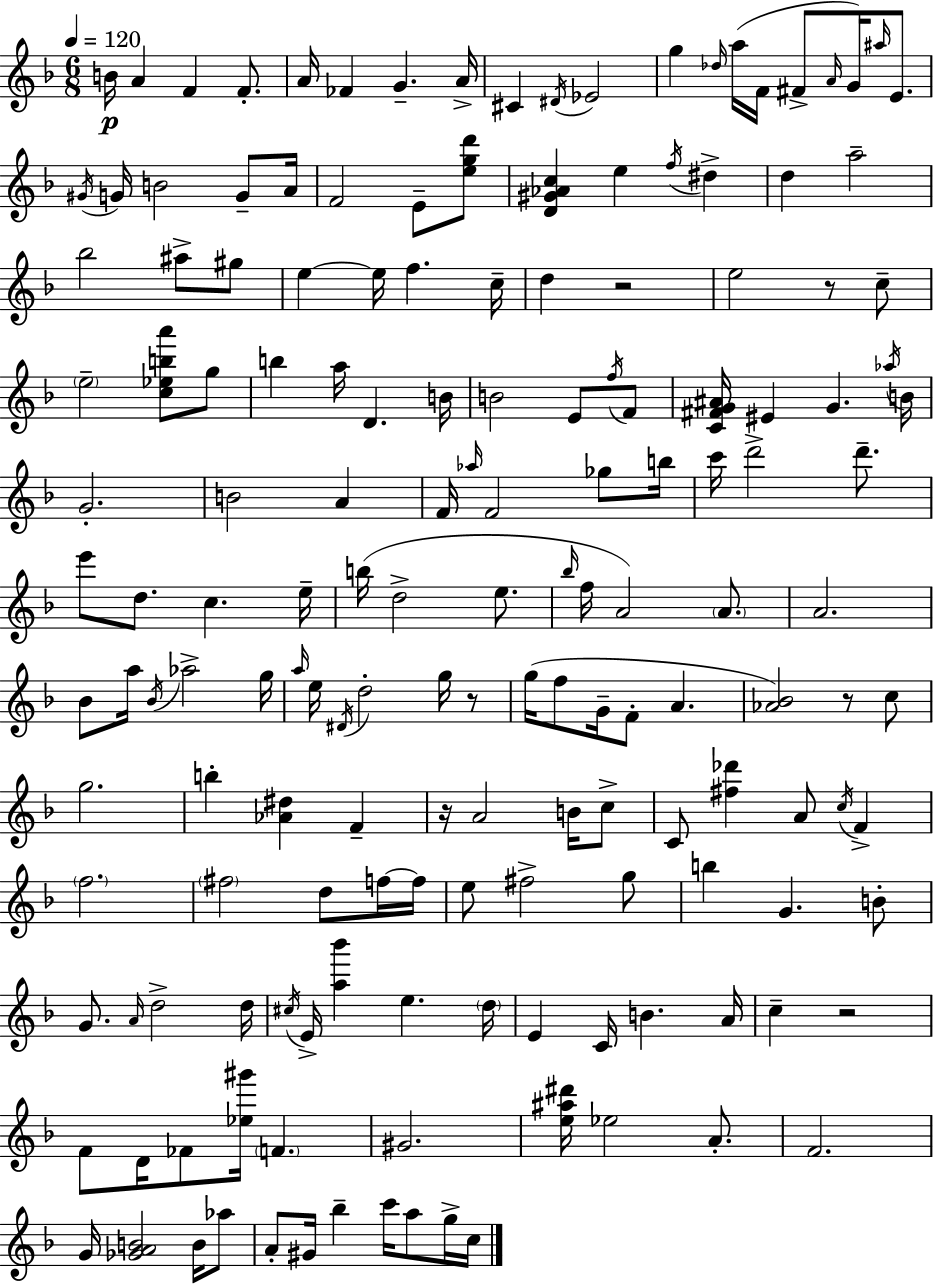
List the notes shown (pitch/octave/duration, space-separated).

B4/s A4/q F4/q F4/e. A4/s Fb4/q G4/q. A4/s C#4/q {D#4/s} Eb4/h G5/q {Db5/s} A5/s F4/s F#4/e {A4/s} G4/s {A#5/s} E4/e. {G#4/s} G4/s B4/h G4/e A4/s F4/h E4/e [E5,G5,D6]/e [D4,G#4,Ab4,C5]/q E5/q {F5/s} D#5/q D5/q A5/h Bb5/h A#5/e G#5/e E5/q E5/s F5/q. C5/s D5/q R/h E5/h R/e C5/e E5/h [C5,Eb5,B5,A6]/e G5/e B5/q A5/s D4/q. B4/s B4/h E4/e {F5/s} F4/e [C4,F#4,G4,A#4]/s E#4/q G4/q. {Ab5/s} B4/s G4/h. B4/h A4/q F4/s {Ab5/s} F4/h Gb5/e B5/s C6/s D6/h D6/e. E6/e D5/e. C5/q. E5/s B5/s D5/h E5/e. {Bb5/s} F5/s A4/h A4/e. A4/h. Bb4/e A5/s {Bb4/s} Ab5/h G5/s {A5/s} E5/s {D#4/s} D5/h G5/s R/e G5/s F5/e G4/s F4/e A4/q. [Ab4,Bb4]/h R/e C5/e G5/h. B5/q [Ab4,D#5]/q F4/q R/s A4/h B4/s C5/e C4/e [F#5,Db6]/q A4/e {C5/s} F4/q F5/h. F#5/h D5/e F5/s F5/s E5/e F#5/h G5/e B5/q G4/q. B4/e G4/e. {A4/s} D5/h D5/s {C#5/s} E4/s [A5,Bb6]/q E5/q. D5/s E4/q C4/s B4/q. A4/s C5/q R/h F4/e D4/s Fb4/e [Eb5,G#6]/s F4/q. G#4/h. [E5,A#5,D#6]/s Eb5/h A4/e. F4/h. G4/s [Gb4,A4,B4]/h B4/s Ab5/e A4/e G#4/s Bb5/q C6/s A5/e G5/s C5/s